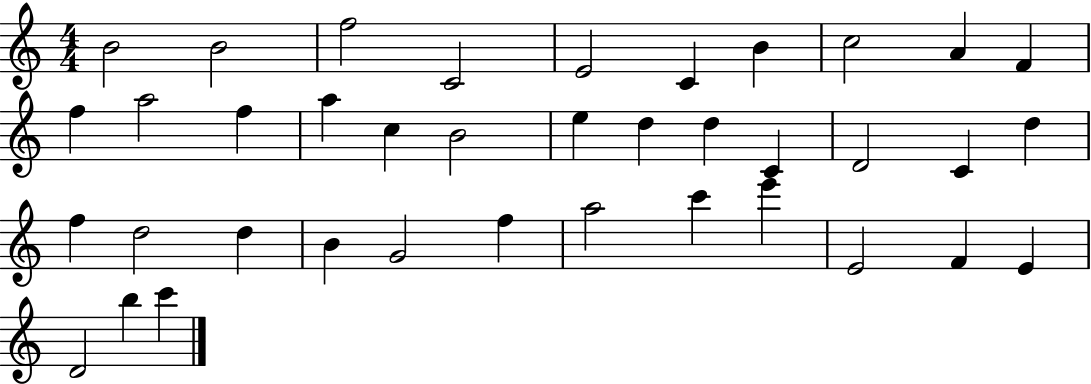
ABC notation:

X:1
T:
M:4/4
L:1/8
K:C
B4 B4 | f4 C4 | E4 C2 B2 | c4 A2 F2 |
f2 a4 f2 | a2 c2 B4 | e2 d2 d2 C2 | D4 C2 d2 |
f2 d4 d2 | B2 G4 f2 | a4 c'2 e'2 | E4 F2 E2 |
D4 b2 c'2 |]